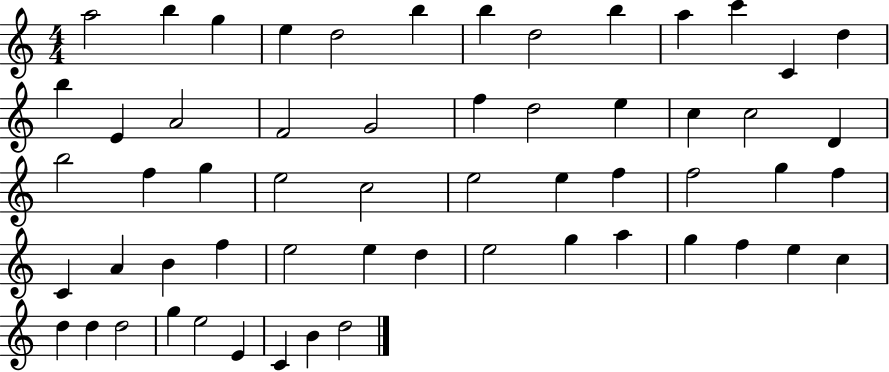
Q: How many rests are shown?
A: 0